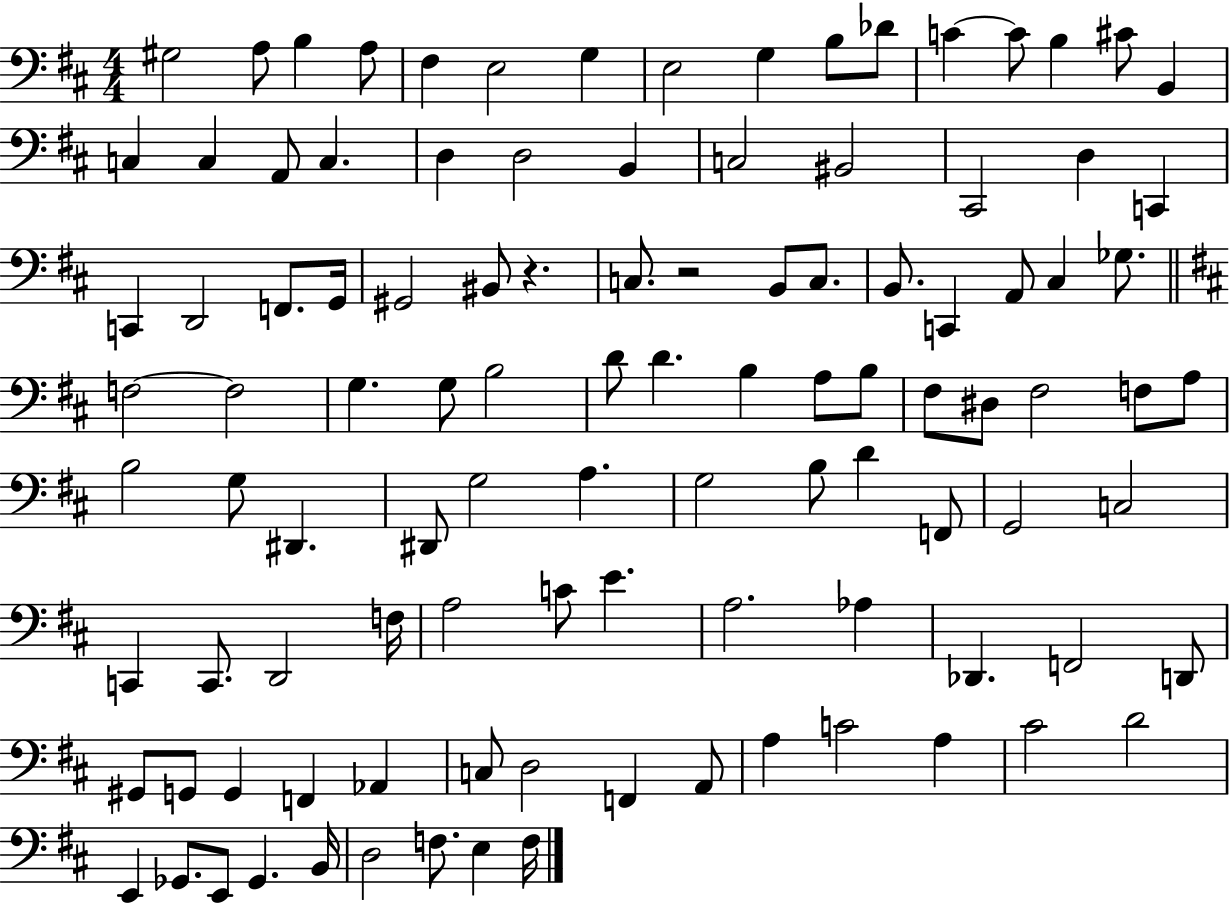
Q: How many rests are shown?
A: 2